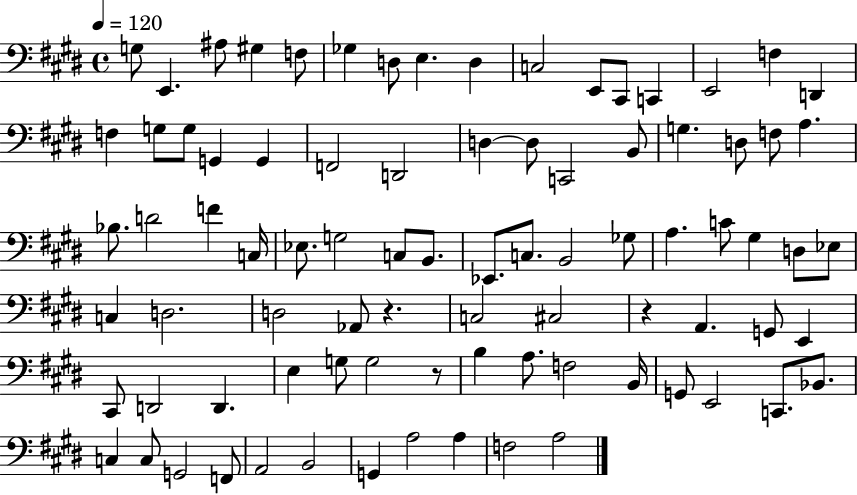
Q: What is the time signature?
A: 4/4